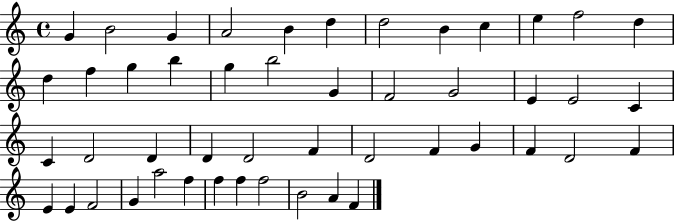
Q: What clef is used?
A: treble